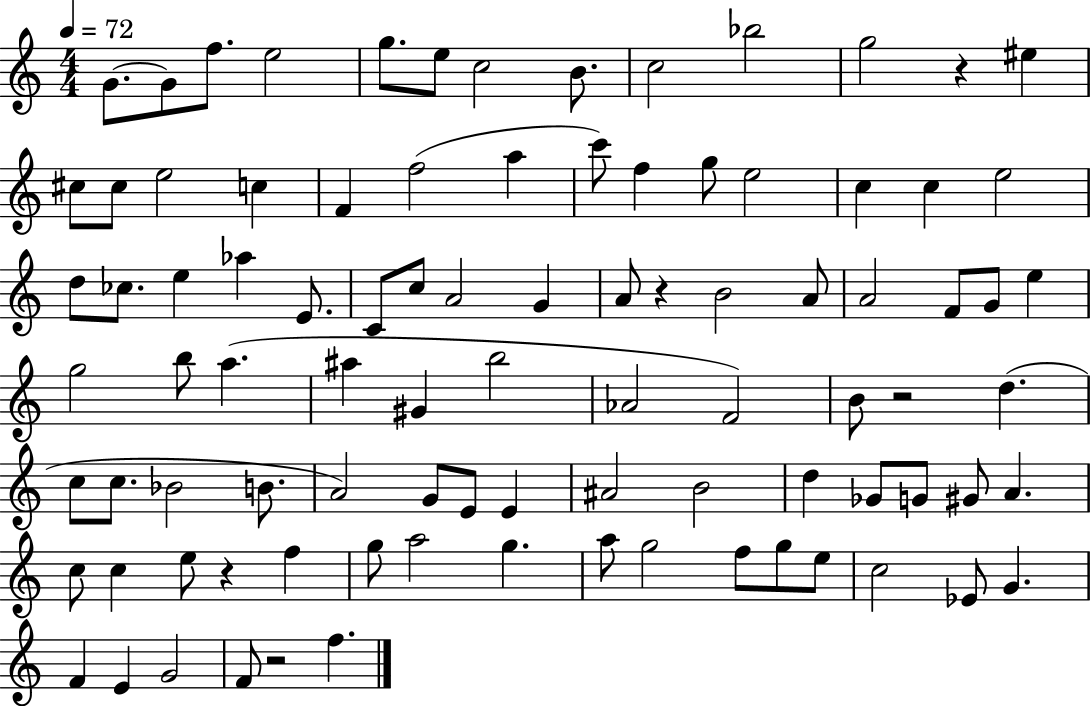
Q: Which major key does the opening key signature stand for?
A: C major